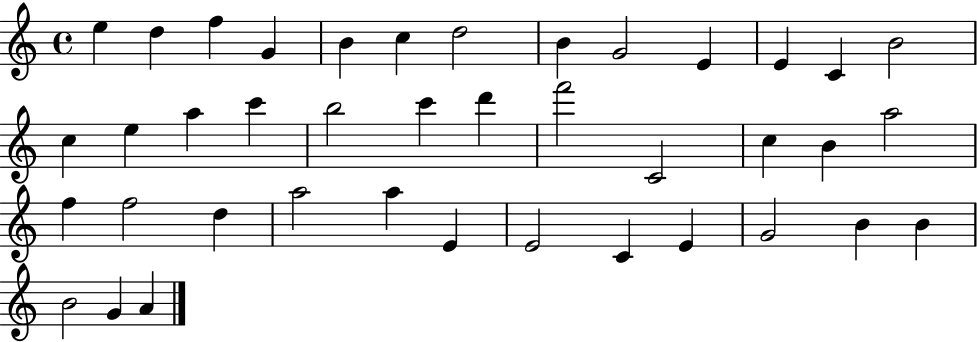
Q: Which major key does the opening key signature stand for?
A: C major